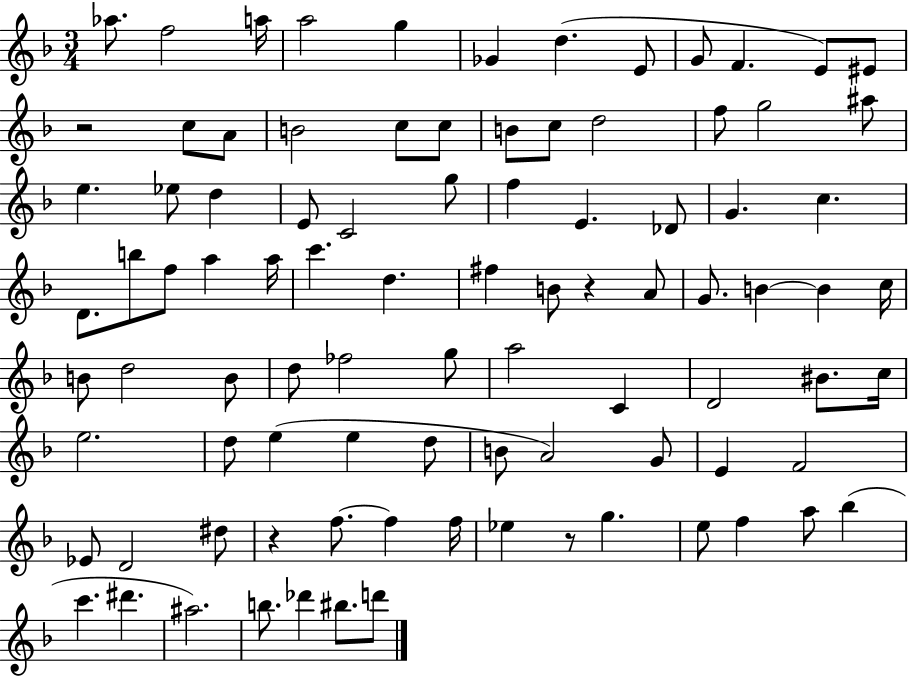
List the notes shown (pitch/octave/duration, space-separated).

Ab5/e. F5/h A5/s A5/h G5/q Gb4/q D5/q. E4/e G4/e F4/q. E4/e E#4/e R/h C5/e A4/e B4/h C5/e C5/e B4/e C5/e D5/h F5/e G5/h A#5/e E5/q. Eb5/e D5/q E4/e C4/h G5/e F5/q E4/q. Db4/e G4/q. C5/q. D4/e. B5/e F5/e A5/q A5/s C6/q. D5/q. F#5/q B4/e R/q A4/e G4/e. B4/q B4/q C5/s B4/e D5/h B4/e D5/e Fb5/h G5/e A5/h C4/q D4/h B#4/e. C5/s E5/h. D5/e E5/q E5/q D5/e B4/e A4/h G4/e E4/q F4/h Eb4/e D4/h D#5/e R/q F5/e. F5/q F5/s Eb5/q R/e G5/q. E5/e F5/q A5/e Bb5/q C6/q. D#6/q. A#5/h. B5/e. Db6/q B#5/e. D6/e